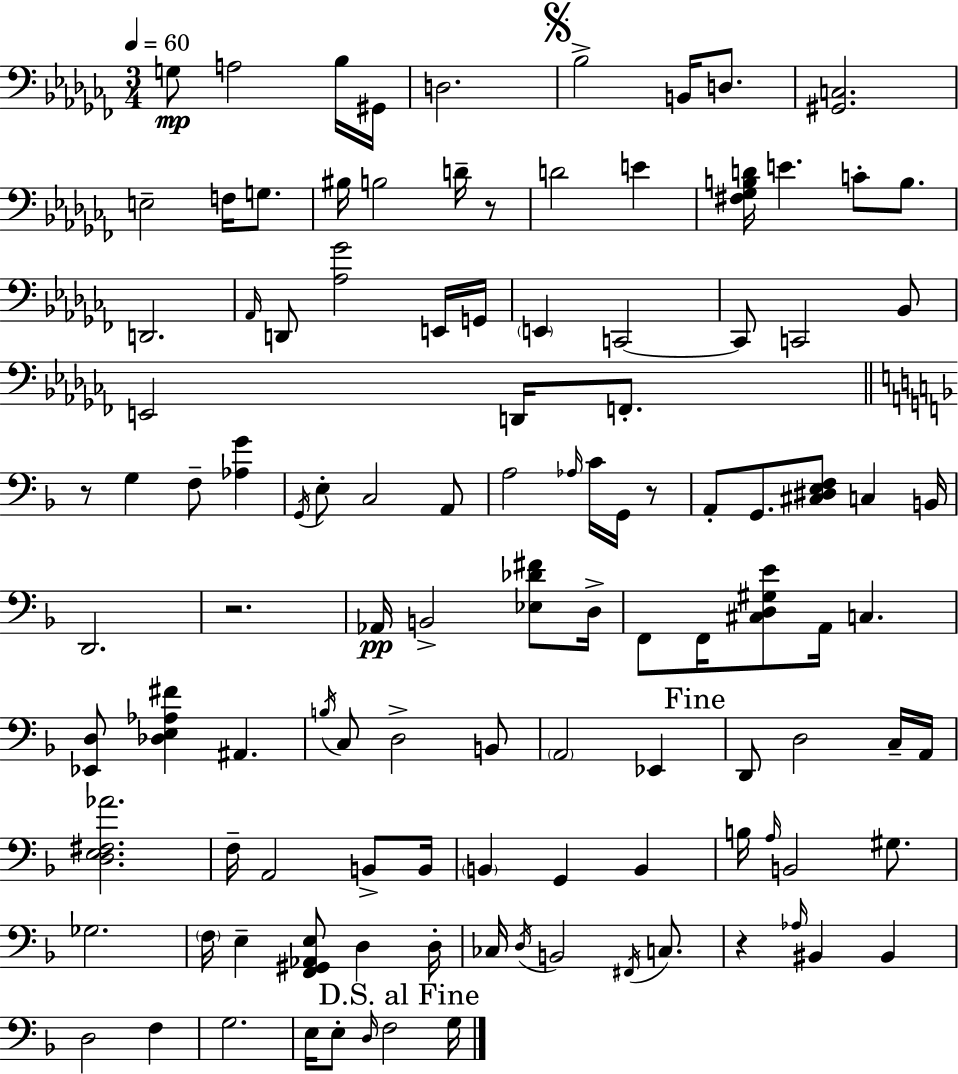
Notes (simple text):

G3/e A3/h Bb3/s G#2/s D3/h. Bb3/h B2/s D3/e. [G#2,C3]/h. E3/h F3/s G3/e. B#3/s B3/h D4/s R/e D4/h E4/q [F#3,Gb3,B3,D4]/s E4/q. C4/e B3/e. D2/h. {Ab2/s} D2/e [Ab3,Gb4]/h E2/s G2/s E2/q C2/h C2/e C2/h Bb2/e E2/h D2/s F2/e. R/e G3/q F3/e [Ab3,G4]/q {G2/s} E3/e C3/h A2/e A3/h {Ab3/s} C4/s G2/s R/e A2/e G2/e. [C#3,D#3,E3,F3]/e C3/q B2/s D2/h. R/h. Ab2/s B2/h [Eb3,Db4,F#4]/e D3/s F2/e F2/s [C#3,D3,G#3,E4]/e A2/s C3/q. [Eb2,D3]/e [Db3,E3,Ab3,F#4]/q A#2/q. {B3/s} C3/e D3/h B2/e A2/h Eb2/q D2/e D3/h C3/s A2/s [D3,E3,F#3,Ab4]/h. F3/s A2/h B2/e B2/s B2/q G2/q B2/q B3/s {A3/s} B2/h G#3/e. Gb3/h. F3/s E3/q [F2,G#2,Ab2,E3]/e D3/q D3/s Cb3/s {D3/s} B2/h {F#2/s} C3/e. R/q {Ab3/s} B#2/q B#2/q D3/h F3/q G3/h. E3/s E3/e {D3/s} F3/h G3/s